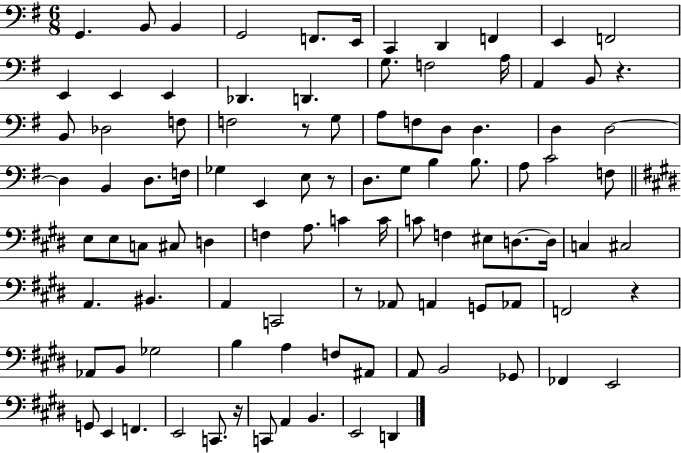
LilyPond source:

{
  \clef bass
  \numericTimeSignature
  \time 6/8
  \key g \major
  g,4. b,8 b,4 | g,2 f,8. e,16 | c,4 d,4 f,4 | e,4 f,2 | \break e,4 e,4 e,4 | des,4. d,4. | g8. f2 a16 | a,4 b,8 r4. | \break b,8 des2 f8 | f2 r8 g8 | a8 f8 d8 d4. | d4 d2~ | \break d4 b,4 d8. f16 | ges4 e,4 e8 r8 | d8. g8 b4 b8. | a8 c'2 f8 | \break \bar "||" \break \key e \major e8 e8 c8 cis8 d4 | f4 a8. c'4 c'16 | c'8 f4 eis8 d8.~ d16 | c4 cis2 | \break a,4. bis,4. | a,4 c,2 | r8 aes,8 a,4 g,8 aes,8 | f,2 r4 | \break aes,8 b,8 ges2 | b4 a4 f8 ais,8 | a,8 b,2 ges,8 | fes,4 e,2 | \break g,8 e,4 f,4. | e,2 c,8. r16 | c,8 a,4 b,4. | e,2 d,4 | \break \bar "|."
}